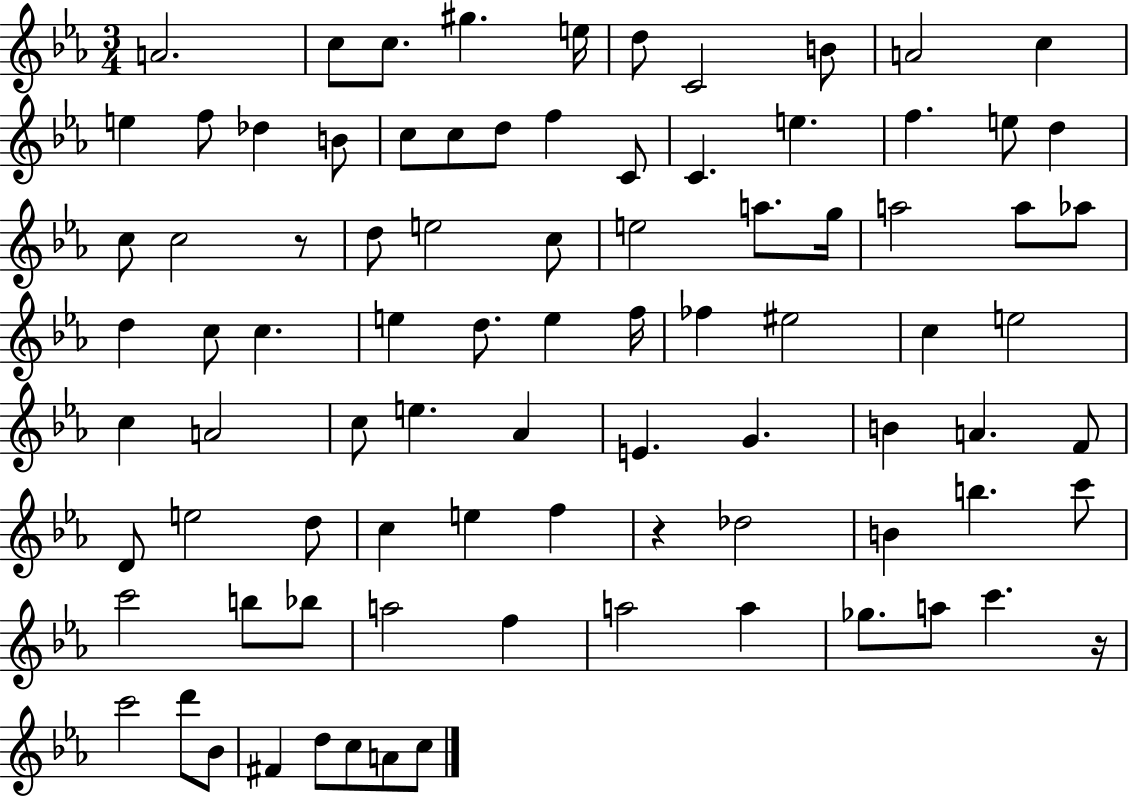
A4/h. C5/e C5/e. G#5/q. E5/s D5/e C4/h B4/e A4/h C5/q E5/q F5/e Db5/q B4/e C5/e C5/e D5/e F5/q C4/e C4/q. E5/q. F5/q. E5/e D5/q C5/e C5/h R/e D5/e E5/h C5/e E5/h A5/e. G5/s A5/h A5/e Ab5/e D5/q C5/e C5/q. E5/q D5/e. E5/q F5/s Fb5/q E#5/h C5/q E5/h C5/q A4/h C5/e E5/q. Ab4/q E4/q. G4/q. B4/q A4/q. F4/e D4/e E5/h D5/e C5/q E5/q F5/q R/q Db5/h B4/q B5/q. C6/e C6/h B5/e Bb5/e A5/h F5/q A5/h A5/q Gb5/e. A5/e C6/q. R/s C6/h D6/e Bb4/e F#4/q D5/e C5/e A4/e C5/e